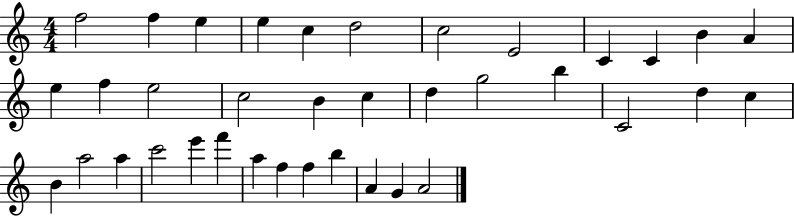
F5/h F5/q E5/q E5/q C5/q D5/h C5/h E4/h C4/q C4/q B4/q A4/q E5/q F5/q E5/h C5/h B4/q C5/q D5/q G5/h B5/q C4/h D5/q C5/q B4/q A5/h A5/q C6/h E6/q F6/q A5/q F5/q F5/q B5/q A4/q G4/q A4/h